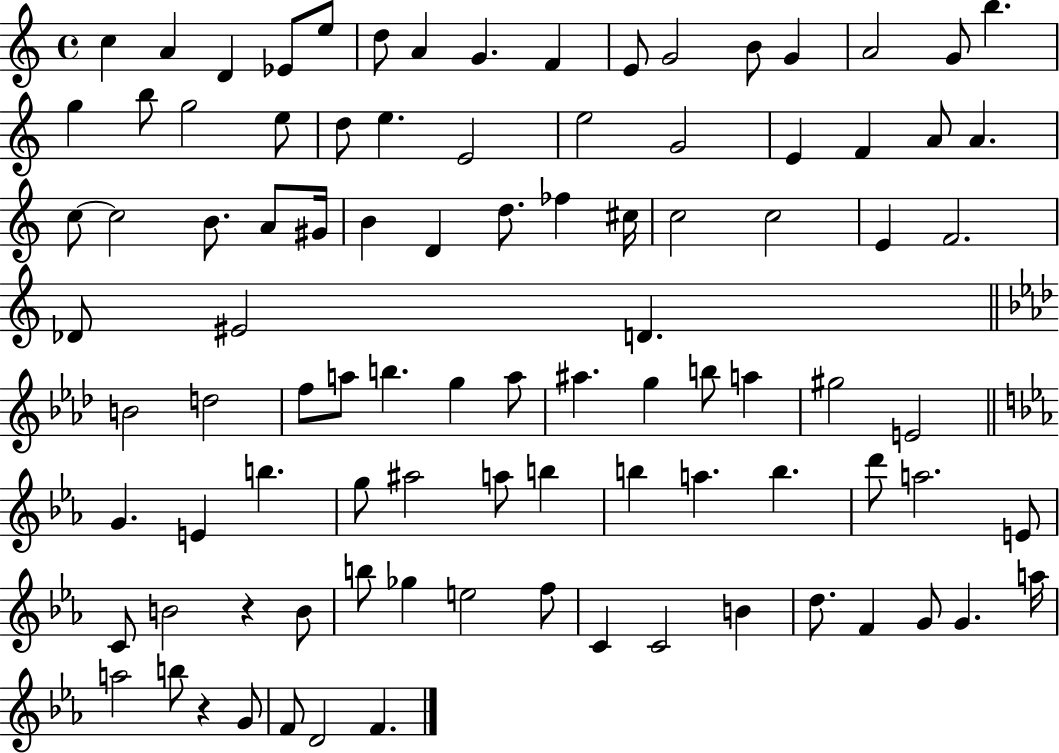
C5/q A4/q D4/q Eb4/e E5/e D5/e A4/q G4/q. F4/q E4/e G4/h B4/e G4/q A4/h G4/e B5/q. G5/q B5/e G5/h E5/e D5/e E5/q. E4/h E5/h G4/h E4/q F4/q A4/e A4/q. C5/e C5/h B4/e. A4/e G#4/s B4/q D4/q D5/e. Fb5/q C#5/s C5/h C5/h E4/q F4/h. Db4/e E#4/h D4/q. B4/h D5/h F5/e A5/e B5/q. G5/q A5/e A#5/q. G5/q B5/e A5/q G#5/h E4/h G4/q. E4/q B5/q. G5/e A#5/h A5/e B5/q B5/q A5/q. B5/q. D6/e A5/h. E4/e C4/e B4/h R/q B4/e B5/e Gb5/q E5/h F5/e C4/q C4/h B4/q D5/e. F4/q G4/e G4/q. A5/s A5/h B5/e R/q G4/e F4/e D4/h F4/q.